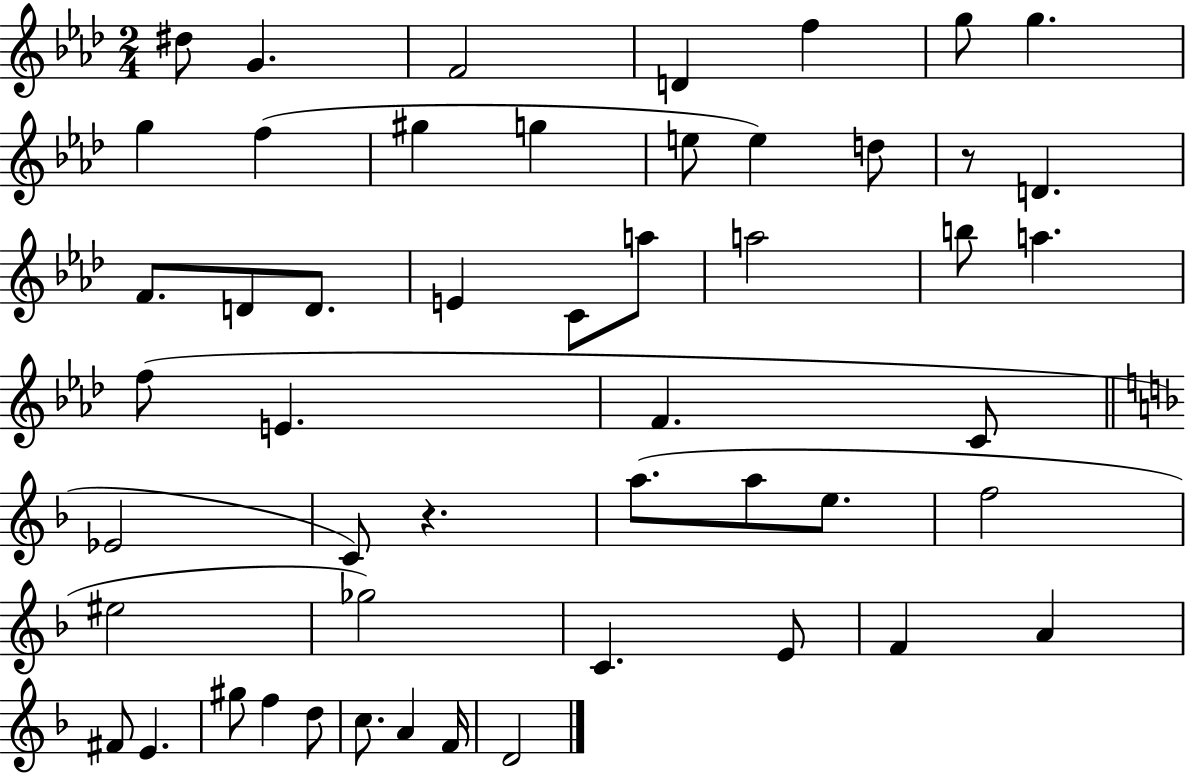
X:1
T:
M:2/4
L:1/8
K:Ab
^d G3 | F4 | =D2 f2 | g g3 |
g2 (f2 | ^g2 =g2 | =e =e2) =d | z =D3 |
F3/2 =D =D3/2 | =E2 C =a | =a4 | =b =a3 |
(f =E3 | F3 C ||
K:F
_E4 | C) z3 | (a3/2 a e3/2 | f4 |
^e4 | _g4) | C3 E | F2 A2 |
^F E3 | ^g f2 d | c3/2 A2 F/2 | D4 |]